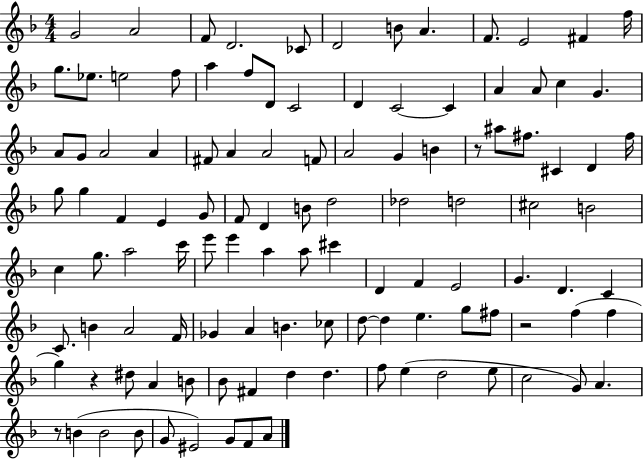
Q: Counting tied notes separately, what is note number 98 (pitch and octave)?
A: E5